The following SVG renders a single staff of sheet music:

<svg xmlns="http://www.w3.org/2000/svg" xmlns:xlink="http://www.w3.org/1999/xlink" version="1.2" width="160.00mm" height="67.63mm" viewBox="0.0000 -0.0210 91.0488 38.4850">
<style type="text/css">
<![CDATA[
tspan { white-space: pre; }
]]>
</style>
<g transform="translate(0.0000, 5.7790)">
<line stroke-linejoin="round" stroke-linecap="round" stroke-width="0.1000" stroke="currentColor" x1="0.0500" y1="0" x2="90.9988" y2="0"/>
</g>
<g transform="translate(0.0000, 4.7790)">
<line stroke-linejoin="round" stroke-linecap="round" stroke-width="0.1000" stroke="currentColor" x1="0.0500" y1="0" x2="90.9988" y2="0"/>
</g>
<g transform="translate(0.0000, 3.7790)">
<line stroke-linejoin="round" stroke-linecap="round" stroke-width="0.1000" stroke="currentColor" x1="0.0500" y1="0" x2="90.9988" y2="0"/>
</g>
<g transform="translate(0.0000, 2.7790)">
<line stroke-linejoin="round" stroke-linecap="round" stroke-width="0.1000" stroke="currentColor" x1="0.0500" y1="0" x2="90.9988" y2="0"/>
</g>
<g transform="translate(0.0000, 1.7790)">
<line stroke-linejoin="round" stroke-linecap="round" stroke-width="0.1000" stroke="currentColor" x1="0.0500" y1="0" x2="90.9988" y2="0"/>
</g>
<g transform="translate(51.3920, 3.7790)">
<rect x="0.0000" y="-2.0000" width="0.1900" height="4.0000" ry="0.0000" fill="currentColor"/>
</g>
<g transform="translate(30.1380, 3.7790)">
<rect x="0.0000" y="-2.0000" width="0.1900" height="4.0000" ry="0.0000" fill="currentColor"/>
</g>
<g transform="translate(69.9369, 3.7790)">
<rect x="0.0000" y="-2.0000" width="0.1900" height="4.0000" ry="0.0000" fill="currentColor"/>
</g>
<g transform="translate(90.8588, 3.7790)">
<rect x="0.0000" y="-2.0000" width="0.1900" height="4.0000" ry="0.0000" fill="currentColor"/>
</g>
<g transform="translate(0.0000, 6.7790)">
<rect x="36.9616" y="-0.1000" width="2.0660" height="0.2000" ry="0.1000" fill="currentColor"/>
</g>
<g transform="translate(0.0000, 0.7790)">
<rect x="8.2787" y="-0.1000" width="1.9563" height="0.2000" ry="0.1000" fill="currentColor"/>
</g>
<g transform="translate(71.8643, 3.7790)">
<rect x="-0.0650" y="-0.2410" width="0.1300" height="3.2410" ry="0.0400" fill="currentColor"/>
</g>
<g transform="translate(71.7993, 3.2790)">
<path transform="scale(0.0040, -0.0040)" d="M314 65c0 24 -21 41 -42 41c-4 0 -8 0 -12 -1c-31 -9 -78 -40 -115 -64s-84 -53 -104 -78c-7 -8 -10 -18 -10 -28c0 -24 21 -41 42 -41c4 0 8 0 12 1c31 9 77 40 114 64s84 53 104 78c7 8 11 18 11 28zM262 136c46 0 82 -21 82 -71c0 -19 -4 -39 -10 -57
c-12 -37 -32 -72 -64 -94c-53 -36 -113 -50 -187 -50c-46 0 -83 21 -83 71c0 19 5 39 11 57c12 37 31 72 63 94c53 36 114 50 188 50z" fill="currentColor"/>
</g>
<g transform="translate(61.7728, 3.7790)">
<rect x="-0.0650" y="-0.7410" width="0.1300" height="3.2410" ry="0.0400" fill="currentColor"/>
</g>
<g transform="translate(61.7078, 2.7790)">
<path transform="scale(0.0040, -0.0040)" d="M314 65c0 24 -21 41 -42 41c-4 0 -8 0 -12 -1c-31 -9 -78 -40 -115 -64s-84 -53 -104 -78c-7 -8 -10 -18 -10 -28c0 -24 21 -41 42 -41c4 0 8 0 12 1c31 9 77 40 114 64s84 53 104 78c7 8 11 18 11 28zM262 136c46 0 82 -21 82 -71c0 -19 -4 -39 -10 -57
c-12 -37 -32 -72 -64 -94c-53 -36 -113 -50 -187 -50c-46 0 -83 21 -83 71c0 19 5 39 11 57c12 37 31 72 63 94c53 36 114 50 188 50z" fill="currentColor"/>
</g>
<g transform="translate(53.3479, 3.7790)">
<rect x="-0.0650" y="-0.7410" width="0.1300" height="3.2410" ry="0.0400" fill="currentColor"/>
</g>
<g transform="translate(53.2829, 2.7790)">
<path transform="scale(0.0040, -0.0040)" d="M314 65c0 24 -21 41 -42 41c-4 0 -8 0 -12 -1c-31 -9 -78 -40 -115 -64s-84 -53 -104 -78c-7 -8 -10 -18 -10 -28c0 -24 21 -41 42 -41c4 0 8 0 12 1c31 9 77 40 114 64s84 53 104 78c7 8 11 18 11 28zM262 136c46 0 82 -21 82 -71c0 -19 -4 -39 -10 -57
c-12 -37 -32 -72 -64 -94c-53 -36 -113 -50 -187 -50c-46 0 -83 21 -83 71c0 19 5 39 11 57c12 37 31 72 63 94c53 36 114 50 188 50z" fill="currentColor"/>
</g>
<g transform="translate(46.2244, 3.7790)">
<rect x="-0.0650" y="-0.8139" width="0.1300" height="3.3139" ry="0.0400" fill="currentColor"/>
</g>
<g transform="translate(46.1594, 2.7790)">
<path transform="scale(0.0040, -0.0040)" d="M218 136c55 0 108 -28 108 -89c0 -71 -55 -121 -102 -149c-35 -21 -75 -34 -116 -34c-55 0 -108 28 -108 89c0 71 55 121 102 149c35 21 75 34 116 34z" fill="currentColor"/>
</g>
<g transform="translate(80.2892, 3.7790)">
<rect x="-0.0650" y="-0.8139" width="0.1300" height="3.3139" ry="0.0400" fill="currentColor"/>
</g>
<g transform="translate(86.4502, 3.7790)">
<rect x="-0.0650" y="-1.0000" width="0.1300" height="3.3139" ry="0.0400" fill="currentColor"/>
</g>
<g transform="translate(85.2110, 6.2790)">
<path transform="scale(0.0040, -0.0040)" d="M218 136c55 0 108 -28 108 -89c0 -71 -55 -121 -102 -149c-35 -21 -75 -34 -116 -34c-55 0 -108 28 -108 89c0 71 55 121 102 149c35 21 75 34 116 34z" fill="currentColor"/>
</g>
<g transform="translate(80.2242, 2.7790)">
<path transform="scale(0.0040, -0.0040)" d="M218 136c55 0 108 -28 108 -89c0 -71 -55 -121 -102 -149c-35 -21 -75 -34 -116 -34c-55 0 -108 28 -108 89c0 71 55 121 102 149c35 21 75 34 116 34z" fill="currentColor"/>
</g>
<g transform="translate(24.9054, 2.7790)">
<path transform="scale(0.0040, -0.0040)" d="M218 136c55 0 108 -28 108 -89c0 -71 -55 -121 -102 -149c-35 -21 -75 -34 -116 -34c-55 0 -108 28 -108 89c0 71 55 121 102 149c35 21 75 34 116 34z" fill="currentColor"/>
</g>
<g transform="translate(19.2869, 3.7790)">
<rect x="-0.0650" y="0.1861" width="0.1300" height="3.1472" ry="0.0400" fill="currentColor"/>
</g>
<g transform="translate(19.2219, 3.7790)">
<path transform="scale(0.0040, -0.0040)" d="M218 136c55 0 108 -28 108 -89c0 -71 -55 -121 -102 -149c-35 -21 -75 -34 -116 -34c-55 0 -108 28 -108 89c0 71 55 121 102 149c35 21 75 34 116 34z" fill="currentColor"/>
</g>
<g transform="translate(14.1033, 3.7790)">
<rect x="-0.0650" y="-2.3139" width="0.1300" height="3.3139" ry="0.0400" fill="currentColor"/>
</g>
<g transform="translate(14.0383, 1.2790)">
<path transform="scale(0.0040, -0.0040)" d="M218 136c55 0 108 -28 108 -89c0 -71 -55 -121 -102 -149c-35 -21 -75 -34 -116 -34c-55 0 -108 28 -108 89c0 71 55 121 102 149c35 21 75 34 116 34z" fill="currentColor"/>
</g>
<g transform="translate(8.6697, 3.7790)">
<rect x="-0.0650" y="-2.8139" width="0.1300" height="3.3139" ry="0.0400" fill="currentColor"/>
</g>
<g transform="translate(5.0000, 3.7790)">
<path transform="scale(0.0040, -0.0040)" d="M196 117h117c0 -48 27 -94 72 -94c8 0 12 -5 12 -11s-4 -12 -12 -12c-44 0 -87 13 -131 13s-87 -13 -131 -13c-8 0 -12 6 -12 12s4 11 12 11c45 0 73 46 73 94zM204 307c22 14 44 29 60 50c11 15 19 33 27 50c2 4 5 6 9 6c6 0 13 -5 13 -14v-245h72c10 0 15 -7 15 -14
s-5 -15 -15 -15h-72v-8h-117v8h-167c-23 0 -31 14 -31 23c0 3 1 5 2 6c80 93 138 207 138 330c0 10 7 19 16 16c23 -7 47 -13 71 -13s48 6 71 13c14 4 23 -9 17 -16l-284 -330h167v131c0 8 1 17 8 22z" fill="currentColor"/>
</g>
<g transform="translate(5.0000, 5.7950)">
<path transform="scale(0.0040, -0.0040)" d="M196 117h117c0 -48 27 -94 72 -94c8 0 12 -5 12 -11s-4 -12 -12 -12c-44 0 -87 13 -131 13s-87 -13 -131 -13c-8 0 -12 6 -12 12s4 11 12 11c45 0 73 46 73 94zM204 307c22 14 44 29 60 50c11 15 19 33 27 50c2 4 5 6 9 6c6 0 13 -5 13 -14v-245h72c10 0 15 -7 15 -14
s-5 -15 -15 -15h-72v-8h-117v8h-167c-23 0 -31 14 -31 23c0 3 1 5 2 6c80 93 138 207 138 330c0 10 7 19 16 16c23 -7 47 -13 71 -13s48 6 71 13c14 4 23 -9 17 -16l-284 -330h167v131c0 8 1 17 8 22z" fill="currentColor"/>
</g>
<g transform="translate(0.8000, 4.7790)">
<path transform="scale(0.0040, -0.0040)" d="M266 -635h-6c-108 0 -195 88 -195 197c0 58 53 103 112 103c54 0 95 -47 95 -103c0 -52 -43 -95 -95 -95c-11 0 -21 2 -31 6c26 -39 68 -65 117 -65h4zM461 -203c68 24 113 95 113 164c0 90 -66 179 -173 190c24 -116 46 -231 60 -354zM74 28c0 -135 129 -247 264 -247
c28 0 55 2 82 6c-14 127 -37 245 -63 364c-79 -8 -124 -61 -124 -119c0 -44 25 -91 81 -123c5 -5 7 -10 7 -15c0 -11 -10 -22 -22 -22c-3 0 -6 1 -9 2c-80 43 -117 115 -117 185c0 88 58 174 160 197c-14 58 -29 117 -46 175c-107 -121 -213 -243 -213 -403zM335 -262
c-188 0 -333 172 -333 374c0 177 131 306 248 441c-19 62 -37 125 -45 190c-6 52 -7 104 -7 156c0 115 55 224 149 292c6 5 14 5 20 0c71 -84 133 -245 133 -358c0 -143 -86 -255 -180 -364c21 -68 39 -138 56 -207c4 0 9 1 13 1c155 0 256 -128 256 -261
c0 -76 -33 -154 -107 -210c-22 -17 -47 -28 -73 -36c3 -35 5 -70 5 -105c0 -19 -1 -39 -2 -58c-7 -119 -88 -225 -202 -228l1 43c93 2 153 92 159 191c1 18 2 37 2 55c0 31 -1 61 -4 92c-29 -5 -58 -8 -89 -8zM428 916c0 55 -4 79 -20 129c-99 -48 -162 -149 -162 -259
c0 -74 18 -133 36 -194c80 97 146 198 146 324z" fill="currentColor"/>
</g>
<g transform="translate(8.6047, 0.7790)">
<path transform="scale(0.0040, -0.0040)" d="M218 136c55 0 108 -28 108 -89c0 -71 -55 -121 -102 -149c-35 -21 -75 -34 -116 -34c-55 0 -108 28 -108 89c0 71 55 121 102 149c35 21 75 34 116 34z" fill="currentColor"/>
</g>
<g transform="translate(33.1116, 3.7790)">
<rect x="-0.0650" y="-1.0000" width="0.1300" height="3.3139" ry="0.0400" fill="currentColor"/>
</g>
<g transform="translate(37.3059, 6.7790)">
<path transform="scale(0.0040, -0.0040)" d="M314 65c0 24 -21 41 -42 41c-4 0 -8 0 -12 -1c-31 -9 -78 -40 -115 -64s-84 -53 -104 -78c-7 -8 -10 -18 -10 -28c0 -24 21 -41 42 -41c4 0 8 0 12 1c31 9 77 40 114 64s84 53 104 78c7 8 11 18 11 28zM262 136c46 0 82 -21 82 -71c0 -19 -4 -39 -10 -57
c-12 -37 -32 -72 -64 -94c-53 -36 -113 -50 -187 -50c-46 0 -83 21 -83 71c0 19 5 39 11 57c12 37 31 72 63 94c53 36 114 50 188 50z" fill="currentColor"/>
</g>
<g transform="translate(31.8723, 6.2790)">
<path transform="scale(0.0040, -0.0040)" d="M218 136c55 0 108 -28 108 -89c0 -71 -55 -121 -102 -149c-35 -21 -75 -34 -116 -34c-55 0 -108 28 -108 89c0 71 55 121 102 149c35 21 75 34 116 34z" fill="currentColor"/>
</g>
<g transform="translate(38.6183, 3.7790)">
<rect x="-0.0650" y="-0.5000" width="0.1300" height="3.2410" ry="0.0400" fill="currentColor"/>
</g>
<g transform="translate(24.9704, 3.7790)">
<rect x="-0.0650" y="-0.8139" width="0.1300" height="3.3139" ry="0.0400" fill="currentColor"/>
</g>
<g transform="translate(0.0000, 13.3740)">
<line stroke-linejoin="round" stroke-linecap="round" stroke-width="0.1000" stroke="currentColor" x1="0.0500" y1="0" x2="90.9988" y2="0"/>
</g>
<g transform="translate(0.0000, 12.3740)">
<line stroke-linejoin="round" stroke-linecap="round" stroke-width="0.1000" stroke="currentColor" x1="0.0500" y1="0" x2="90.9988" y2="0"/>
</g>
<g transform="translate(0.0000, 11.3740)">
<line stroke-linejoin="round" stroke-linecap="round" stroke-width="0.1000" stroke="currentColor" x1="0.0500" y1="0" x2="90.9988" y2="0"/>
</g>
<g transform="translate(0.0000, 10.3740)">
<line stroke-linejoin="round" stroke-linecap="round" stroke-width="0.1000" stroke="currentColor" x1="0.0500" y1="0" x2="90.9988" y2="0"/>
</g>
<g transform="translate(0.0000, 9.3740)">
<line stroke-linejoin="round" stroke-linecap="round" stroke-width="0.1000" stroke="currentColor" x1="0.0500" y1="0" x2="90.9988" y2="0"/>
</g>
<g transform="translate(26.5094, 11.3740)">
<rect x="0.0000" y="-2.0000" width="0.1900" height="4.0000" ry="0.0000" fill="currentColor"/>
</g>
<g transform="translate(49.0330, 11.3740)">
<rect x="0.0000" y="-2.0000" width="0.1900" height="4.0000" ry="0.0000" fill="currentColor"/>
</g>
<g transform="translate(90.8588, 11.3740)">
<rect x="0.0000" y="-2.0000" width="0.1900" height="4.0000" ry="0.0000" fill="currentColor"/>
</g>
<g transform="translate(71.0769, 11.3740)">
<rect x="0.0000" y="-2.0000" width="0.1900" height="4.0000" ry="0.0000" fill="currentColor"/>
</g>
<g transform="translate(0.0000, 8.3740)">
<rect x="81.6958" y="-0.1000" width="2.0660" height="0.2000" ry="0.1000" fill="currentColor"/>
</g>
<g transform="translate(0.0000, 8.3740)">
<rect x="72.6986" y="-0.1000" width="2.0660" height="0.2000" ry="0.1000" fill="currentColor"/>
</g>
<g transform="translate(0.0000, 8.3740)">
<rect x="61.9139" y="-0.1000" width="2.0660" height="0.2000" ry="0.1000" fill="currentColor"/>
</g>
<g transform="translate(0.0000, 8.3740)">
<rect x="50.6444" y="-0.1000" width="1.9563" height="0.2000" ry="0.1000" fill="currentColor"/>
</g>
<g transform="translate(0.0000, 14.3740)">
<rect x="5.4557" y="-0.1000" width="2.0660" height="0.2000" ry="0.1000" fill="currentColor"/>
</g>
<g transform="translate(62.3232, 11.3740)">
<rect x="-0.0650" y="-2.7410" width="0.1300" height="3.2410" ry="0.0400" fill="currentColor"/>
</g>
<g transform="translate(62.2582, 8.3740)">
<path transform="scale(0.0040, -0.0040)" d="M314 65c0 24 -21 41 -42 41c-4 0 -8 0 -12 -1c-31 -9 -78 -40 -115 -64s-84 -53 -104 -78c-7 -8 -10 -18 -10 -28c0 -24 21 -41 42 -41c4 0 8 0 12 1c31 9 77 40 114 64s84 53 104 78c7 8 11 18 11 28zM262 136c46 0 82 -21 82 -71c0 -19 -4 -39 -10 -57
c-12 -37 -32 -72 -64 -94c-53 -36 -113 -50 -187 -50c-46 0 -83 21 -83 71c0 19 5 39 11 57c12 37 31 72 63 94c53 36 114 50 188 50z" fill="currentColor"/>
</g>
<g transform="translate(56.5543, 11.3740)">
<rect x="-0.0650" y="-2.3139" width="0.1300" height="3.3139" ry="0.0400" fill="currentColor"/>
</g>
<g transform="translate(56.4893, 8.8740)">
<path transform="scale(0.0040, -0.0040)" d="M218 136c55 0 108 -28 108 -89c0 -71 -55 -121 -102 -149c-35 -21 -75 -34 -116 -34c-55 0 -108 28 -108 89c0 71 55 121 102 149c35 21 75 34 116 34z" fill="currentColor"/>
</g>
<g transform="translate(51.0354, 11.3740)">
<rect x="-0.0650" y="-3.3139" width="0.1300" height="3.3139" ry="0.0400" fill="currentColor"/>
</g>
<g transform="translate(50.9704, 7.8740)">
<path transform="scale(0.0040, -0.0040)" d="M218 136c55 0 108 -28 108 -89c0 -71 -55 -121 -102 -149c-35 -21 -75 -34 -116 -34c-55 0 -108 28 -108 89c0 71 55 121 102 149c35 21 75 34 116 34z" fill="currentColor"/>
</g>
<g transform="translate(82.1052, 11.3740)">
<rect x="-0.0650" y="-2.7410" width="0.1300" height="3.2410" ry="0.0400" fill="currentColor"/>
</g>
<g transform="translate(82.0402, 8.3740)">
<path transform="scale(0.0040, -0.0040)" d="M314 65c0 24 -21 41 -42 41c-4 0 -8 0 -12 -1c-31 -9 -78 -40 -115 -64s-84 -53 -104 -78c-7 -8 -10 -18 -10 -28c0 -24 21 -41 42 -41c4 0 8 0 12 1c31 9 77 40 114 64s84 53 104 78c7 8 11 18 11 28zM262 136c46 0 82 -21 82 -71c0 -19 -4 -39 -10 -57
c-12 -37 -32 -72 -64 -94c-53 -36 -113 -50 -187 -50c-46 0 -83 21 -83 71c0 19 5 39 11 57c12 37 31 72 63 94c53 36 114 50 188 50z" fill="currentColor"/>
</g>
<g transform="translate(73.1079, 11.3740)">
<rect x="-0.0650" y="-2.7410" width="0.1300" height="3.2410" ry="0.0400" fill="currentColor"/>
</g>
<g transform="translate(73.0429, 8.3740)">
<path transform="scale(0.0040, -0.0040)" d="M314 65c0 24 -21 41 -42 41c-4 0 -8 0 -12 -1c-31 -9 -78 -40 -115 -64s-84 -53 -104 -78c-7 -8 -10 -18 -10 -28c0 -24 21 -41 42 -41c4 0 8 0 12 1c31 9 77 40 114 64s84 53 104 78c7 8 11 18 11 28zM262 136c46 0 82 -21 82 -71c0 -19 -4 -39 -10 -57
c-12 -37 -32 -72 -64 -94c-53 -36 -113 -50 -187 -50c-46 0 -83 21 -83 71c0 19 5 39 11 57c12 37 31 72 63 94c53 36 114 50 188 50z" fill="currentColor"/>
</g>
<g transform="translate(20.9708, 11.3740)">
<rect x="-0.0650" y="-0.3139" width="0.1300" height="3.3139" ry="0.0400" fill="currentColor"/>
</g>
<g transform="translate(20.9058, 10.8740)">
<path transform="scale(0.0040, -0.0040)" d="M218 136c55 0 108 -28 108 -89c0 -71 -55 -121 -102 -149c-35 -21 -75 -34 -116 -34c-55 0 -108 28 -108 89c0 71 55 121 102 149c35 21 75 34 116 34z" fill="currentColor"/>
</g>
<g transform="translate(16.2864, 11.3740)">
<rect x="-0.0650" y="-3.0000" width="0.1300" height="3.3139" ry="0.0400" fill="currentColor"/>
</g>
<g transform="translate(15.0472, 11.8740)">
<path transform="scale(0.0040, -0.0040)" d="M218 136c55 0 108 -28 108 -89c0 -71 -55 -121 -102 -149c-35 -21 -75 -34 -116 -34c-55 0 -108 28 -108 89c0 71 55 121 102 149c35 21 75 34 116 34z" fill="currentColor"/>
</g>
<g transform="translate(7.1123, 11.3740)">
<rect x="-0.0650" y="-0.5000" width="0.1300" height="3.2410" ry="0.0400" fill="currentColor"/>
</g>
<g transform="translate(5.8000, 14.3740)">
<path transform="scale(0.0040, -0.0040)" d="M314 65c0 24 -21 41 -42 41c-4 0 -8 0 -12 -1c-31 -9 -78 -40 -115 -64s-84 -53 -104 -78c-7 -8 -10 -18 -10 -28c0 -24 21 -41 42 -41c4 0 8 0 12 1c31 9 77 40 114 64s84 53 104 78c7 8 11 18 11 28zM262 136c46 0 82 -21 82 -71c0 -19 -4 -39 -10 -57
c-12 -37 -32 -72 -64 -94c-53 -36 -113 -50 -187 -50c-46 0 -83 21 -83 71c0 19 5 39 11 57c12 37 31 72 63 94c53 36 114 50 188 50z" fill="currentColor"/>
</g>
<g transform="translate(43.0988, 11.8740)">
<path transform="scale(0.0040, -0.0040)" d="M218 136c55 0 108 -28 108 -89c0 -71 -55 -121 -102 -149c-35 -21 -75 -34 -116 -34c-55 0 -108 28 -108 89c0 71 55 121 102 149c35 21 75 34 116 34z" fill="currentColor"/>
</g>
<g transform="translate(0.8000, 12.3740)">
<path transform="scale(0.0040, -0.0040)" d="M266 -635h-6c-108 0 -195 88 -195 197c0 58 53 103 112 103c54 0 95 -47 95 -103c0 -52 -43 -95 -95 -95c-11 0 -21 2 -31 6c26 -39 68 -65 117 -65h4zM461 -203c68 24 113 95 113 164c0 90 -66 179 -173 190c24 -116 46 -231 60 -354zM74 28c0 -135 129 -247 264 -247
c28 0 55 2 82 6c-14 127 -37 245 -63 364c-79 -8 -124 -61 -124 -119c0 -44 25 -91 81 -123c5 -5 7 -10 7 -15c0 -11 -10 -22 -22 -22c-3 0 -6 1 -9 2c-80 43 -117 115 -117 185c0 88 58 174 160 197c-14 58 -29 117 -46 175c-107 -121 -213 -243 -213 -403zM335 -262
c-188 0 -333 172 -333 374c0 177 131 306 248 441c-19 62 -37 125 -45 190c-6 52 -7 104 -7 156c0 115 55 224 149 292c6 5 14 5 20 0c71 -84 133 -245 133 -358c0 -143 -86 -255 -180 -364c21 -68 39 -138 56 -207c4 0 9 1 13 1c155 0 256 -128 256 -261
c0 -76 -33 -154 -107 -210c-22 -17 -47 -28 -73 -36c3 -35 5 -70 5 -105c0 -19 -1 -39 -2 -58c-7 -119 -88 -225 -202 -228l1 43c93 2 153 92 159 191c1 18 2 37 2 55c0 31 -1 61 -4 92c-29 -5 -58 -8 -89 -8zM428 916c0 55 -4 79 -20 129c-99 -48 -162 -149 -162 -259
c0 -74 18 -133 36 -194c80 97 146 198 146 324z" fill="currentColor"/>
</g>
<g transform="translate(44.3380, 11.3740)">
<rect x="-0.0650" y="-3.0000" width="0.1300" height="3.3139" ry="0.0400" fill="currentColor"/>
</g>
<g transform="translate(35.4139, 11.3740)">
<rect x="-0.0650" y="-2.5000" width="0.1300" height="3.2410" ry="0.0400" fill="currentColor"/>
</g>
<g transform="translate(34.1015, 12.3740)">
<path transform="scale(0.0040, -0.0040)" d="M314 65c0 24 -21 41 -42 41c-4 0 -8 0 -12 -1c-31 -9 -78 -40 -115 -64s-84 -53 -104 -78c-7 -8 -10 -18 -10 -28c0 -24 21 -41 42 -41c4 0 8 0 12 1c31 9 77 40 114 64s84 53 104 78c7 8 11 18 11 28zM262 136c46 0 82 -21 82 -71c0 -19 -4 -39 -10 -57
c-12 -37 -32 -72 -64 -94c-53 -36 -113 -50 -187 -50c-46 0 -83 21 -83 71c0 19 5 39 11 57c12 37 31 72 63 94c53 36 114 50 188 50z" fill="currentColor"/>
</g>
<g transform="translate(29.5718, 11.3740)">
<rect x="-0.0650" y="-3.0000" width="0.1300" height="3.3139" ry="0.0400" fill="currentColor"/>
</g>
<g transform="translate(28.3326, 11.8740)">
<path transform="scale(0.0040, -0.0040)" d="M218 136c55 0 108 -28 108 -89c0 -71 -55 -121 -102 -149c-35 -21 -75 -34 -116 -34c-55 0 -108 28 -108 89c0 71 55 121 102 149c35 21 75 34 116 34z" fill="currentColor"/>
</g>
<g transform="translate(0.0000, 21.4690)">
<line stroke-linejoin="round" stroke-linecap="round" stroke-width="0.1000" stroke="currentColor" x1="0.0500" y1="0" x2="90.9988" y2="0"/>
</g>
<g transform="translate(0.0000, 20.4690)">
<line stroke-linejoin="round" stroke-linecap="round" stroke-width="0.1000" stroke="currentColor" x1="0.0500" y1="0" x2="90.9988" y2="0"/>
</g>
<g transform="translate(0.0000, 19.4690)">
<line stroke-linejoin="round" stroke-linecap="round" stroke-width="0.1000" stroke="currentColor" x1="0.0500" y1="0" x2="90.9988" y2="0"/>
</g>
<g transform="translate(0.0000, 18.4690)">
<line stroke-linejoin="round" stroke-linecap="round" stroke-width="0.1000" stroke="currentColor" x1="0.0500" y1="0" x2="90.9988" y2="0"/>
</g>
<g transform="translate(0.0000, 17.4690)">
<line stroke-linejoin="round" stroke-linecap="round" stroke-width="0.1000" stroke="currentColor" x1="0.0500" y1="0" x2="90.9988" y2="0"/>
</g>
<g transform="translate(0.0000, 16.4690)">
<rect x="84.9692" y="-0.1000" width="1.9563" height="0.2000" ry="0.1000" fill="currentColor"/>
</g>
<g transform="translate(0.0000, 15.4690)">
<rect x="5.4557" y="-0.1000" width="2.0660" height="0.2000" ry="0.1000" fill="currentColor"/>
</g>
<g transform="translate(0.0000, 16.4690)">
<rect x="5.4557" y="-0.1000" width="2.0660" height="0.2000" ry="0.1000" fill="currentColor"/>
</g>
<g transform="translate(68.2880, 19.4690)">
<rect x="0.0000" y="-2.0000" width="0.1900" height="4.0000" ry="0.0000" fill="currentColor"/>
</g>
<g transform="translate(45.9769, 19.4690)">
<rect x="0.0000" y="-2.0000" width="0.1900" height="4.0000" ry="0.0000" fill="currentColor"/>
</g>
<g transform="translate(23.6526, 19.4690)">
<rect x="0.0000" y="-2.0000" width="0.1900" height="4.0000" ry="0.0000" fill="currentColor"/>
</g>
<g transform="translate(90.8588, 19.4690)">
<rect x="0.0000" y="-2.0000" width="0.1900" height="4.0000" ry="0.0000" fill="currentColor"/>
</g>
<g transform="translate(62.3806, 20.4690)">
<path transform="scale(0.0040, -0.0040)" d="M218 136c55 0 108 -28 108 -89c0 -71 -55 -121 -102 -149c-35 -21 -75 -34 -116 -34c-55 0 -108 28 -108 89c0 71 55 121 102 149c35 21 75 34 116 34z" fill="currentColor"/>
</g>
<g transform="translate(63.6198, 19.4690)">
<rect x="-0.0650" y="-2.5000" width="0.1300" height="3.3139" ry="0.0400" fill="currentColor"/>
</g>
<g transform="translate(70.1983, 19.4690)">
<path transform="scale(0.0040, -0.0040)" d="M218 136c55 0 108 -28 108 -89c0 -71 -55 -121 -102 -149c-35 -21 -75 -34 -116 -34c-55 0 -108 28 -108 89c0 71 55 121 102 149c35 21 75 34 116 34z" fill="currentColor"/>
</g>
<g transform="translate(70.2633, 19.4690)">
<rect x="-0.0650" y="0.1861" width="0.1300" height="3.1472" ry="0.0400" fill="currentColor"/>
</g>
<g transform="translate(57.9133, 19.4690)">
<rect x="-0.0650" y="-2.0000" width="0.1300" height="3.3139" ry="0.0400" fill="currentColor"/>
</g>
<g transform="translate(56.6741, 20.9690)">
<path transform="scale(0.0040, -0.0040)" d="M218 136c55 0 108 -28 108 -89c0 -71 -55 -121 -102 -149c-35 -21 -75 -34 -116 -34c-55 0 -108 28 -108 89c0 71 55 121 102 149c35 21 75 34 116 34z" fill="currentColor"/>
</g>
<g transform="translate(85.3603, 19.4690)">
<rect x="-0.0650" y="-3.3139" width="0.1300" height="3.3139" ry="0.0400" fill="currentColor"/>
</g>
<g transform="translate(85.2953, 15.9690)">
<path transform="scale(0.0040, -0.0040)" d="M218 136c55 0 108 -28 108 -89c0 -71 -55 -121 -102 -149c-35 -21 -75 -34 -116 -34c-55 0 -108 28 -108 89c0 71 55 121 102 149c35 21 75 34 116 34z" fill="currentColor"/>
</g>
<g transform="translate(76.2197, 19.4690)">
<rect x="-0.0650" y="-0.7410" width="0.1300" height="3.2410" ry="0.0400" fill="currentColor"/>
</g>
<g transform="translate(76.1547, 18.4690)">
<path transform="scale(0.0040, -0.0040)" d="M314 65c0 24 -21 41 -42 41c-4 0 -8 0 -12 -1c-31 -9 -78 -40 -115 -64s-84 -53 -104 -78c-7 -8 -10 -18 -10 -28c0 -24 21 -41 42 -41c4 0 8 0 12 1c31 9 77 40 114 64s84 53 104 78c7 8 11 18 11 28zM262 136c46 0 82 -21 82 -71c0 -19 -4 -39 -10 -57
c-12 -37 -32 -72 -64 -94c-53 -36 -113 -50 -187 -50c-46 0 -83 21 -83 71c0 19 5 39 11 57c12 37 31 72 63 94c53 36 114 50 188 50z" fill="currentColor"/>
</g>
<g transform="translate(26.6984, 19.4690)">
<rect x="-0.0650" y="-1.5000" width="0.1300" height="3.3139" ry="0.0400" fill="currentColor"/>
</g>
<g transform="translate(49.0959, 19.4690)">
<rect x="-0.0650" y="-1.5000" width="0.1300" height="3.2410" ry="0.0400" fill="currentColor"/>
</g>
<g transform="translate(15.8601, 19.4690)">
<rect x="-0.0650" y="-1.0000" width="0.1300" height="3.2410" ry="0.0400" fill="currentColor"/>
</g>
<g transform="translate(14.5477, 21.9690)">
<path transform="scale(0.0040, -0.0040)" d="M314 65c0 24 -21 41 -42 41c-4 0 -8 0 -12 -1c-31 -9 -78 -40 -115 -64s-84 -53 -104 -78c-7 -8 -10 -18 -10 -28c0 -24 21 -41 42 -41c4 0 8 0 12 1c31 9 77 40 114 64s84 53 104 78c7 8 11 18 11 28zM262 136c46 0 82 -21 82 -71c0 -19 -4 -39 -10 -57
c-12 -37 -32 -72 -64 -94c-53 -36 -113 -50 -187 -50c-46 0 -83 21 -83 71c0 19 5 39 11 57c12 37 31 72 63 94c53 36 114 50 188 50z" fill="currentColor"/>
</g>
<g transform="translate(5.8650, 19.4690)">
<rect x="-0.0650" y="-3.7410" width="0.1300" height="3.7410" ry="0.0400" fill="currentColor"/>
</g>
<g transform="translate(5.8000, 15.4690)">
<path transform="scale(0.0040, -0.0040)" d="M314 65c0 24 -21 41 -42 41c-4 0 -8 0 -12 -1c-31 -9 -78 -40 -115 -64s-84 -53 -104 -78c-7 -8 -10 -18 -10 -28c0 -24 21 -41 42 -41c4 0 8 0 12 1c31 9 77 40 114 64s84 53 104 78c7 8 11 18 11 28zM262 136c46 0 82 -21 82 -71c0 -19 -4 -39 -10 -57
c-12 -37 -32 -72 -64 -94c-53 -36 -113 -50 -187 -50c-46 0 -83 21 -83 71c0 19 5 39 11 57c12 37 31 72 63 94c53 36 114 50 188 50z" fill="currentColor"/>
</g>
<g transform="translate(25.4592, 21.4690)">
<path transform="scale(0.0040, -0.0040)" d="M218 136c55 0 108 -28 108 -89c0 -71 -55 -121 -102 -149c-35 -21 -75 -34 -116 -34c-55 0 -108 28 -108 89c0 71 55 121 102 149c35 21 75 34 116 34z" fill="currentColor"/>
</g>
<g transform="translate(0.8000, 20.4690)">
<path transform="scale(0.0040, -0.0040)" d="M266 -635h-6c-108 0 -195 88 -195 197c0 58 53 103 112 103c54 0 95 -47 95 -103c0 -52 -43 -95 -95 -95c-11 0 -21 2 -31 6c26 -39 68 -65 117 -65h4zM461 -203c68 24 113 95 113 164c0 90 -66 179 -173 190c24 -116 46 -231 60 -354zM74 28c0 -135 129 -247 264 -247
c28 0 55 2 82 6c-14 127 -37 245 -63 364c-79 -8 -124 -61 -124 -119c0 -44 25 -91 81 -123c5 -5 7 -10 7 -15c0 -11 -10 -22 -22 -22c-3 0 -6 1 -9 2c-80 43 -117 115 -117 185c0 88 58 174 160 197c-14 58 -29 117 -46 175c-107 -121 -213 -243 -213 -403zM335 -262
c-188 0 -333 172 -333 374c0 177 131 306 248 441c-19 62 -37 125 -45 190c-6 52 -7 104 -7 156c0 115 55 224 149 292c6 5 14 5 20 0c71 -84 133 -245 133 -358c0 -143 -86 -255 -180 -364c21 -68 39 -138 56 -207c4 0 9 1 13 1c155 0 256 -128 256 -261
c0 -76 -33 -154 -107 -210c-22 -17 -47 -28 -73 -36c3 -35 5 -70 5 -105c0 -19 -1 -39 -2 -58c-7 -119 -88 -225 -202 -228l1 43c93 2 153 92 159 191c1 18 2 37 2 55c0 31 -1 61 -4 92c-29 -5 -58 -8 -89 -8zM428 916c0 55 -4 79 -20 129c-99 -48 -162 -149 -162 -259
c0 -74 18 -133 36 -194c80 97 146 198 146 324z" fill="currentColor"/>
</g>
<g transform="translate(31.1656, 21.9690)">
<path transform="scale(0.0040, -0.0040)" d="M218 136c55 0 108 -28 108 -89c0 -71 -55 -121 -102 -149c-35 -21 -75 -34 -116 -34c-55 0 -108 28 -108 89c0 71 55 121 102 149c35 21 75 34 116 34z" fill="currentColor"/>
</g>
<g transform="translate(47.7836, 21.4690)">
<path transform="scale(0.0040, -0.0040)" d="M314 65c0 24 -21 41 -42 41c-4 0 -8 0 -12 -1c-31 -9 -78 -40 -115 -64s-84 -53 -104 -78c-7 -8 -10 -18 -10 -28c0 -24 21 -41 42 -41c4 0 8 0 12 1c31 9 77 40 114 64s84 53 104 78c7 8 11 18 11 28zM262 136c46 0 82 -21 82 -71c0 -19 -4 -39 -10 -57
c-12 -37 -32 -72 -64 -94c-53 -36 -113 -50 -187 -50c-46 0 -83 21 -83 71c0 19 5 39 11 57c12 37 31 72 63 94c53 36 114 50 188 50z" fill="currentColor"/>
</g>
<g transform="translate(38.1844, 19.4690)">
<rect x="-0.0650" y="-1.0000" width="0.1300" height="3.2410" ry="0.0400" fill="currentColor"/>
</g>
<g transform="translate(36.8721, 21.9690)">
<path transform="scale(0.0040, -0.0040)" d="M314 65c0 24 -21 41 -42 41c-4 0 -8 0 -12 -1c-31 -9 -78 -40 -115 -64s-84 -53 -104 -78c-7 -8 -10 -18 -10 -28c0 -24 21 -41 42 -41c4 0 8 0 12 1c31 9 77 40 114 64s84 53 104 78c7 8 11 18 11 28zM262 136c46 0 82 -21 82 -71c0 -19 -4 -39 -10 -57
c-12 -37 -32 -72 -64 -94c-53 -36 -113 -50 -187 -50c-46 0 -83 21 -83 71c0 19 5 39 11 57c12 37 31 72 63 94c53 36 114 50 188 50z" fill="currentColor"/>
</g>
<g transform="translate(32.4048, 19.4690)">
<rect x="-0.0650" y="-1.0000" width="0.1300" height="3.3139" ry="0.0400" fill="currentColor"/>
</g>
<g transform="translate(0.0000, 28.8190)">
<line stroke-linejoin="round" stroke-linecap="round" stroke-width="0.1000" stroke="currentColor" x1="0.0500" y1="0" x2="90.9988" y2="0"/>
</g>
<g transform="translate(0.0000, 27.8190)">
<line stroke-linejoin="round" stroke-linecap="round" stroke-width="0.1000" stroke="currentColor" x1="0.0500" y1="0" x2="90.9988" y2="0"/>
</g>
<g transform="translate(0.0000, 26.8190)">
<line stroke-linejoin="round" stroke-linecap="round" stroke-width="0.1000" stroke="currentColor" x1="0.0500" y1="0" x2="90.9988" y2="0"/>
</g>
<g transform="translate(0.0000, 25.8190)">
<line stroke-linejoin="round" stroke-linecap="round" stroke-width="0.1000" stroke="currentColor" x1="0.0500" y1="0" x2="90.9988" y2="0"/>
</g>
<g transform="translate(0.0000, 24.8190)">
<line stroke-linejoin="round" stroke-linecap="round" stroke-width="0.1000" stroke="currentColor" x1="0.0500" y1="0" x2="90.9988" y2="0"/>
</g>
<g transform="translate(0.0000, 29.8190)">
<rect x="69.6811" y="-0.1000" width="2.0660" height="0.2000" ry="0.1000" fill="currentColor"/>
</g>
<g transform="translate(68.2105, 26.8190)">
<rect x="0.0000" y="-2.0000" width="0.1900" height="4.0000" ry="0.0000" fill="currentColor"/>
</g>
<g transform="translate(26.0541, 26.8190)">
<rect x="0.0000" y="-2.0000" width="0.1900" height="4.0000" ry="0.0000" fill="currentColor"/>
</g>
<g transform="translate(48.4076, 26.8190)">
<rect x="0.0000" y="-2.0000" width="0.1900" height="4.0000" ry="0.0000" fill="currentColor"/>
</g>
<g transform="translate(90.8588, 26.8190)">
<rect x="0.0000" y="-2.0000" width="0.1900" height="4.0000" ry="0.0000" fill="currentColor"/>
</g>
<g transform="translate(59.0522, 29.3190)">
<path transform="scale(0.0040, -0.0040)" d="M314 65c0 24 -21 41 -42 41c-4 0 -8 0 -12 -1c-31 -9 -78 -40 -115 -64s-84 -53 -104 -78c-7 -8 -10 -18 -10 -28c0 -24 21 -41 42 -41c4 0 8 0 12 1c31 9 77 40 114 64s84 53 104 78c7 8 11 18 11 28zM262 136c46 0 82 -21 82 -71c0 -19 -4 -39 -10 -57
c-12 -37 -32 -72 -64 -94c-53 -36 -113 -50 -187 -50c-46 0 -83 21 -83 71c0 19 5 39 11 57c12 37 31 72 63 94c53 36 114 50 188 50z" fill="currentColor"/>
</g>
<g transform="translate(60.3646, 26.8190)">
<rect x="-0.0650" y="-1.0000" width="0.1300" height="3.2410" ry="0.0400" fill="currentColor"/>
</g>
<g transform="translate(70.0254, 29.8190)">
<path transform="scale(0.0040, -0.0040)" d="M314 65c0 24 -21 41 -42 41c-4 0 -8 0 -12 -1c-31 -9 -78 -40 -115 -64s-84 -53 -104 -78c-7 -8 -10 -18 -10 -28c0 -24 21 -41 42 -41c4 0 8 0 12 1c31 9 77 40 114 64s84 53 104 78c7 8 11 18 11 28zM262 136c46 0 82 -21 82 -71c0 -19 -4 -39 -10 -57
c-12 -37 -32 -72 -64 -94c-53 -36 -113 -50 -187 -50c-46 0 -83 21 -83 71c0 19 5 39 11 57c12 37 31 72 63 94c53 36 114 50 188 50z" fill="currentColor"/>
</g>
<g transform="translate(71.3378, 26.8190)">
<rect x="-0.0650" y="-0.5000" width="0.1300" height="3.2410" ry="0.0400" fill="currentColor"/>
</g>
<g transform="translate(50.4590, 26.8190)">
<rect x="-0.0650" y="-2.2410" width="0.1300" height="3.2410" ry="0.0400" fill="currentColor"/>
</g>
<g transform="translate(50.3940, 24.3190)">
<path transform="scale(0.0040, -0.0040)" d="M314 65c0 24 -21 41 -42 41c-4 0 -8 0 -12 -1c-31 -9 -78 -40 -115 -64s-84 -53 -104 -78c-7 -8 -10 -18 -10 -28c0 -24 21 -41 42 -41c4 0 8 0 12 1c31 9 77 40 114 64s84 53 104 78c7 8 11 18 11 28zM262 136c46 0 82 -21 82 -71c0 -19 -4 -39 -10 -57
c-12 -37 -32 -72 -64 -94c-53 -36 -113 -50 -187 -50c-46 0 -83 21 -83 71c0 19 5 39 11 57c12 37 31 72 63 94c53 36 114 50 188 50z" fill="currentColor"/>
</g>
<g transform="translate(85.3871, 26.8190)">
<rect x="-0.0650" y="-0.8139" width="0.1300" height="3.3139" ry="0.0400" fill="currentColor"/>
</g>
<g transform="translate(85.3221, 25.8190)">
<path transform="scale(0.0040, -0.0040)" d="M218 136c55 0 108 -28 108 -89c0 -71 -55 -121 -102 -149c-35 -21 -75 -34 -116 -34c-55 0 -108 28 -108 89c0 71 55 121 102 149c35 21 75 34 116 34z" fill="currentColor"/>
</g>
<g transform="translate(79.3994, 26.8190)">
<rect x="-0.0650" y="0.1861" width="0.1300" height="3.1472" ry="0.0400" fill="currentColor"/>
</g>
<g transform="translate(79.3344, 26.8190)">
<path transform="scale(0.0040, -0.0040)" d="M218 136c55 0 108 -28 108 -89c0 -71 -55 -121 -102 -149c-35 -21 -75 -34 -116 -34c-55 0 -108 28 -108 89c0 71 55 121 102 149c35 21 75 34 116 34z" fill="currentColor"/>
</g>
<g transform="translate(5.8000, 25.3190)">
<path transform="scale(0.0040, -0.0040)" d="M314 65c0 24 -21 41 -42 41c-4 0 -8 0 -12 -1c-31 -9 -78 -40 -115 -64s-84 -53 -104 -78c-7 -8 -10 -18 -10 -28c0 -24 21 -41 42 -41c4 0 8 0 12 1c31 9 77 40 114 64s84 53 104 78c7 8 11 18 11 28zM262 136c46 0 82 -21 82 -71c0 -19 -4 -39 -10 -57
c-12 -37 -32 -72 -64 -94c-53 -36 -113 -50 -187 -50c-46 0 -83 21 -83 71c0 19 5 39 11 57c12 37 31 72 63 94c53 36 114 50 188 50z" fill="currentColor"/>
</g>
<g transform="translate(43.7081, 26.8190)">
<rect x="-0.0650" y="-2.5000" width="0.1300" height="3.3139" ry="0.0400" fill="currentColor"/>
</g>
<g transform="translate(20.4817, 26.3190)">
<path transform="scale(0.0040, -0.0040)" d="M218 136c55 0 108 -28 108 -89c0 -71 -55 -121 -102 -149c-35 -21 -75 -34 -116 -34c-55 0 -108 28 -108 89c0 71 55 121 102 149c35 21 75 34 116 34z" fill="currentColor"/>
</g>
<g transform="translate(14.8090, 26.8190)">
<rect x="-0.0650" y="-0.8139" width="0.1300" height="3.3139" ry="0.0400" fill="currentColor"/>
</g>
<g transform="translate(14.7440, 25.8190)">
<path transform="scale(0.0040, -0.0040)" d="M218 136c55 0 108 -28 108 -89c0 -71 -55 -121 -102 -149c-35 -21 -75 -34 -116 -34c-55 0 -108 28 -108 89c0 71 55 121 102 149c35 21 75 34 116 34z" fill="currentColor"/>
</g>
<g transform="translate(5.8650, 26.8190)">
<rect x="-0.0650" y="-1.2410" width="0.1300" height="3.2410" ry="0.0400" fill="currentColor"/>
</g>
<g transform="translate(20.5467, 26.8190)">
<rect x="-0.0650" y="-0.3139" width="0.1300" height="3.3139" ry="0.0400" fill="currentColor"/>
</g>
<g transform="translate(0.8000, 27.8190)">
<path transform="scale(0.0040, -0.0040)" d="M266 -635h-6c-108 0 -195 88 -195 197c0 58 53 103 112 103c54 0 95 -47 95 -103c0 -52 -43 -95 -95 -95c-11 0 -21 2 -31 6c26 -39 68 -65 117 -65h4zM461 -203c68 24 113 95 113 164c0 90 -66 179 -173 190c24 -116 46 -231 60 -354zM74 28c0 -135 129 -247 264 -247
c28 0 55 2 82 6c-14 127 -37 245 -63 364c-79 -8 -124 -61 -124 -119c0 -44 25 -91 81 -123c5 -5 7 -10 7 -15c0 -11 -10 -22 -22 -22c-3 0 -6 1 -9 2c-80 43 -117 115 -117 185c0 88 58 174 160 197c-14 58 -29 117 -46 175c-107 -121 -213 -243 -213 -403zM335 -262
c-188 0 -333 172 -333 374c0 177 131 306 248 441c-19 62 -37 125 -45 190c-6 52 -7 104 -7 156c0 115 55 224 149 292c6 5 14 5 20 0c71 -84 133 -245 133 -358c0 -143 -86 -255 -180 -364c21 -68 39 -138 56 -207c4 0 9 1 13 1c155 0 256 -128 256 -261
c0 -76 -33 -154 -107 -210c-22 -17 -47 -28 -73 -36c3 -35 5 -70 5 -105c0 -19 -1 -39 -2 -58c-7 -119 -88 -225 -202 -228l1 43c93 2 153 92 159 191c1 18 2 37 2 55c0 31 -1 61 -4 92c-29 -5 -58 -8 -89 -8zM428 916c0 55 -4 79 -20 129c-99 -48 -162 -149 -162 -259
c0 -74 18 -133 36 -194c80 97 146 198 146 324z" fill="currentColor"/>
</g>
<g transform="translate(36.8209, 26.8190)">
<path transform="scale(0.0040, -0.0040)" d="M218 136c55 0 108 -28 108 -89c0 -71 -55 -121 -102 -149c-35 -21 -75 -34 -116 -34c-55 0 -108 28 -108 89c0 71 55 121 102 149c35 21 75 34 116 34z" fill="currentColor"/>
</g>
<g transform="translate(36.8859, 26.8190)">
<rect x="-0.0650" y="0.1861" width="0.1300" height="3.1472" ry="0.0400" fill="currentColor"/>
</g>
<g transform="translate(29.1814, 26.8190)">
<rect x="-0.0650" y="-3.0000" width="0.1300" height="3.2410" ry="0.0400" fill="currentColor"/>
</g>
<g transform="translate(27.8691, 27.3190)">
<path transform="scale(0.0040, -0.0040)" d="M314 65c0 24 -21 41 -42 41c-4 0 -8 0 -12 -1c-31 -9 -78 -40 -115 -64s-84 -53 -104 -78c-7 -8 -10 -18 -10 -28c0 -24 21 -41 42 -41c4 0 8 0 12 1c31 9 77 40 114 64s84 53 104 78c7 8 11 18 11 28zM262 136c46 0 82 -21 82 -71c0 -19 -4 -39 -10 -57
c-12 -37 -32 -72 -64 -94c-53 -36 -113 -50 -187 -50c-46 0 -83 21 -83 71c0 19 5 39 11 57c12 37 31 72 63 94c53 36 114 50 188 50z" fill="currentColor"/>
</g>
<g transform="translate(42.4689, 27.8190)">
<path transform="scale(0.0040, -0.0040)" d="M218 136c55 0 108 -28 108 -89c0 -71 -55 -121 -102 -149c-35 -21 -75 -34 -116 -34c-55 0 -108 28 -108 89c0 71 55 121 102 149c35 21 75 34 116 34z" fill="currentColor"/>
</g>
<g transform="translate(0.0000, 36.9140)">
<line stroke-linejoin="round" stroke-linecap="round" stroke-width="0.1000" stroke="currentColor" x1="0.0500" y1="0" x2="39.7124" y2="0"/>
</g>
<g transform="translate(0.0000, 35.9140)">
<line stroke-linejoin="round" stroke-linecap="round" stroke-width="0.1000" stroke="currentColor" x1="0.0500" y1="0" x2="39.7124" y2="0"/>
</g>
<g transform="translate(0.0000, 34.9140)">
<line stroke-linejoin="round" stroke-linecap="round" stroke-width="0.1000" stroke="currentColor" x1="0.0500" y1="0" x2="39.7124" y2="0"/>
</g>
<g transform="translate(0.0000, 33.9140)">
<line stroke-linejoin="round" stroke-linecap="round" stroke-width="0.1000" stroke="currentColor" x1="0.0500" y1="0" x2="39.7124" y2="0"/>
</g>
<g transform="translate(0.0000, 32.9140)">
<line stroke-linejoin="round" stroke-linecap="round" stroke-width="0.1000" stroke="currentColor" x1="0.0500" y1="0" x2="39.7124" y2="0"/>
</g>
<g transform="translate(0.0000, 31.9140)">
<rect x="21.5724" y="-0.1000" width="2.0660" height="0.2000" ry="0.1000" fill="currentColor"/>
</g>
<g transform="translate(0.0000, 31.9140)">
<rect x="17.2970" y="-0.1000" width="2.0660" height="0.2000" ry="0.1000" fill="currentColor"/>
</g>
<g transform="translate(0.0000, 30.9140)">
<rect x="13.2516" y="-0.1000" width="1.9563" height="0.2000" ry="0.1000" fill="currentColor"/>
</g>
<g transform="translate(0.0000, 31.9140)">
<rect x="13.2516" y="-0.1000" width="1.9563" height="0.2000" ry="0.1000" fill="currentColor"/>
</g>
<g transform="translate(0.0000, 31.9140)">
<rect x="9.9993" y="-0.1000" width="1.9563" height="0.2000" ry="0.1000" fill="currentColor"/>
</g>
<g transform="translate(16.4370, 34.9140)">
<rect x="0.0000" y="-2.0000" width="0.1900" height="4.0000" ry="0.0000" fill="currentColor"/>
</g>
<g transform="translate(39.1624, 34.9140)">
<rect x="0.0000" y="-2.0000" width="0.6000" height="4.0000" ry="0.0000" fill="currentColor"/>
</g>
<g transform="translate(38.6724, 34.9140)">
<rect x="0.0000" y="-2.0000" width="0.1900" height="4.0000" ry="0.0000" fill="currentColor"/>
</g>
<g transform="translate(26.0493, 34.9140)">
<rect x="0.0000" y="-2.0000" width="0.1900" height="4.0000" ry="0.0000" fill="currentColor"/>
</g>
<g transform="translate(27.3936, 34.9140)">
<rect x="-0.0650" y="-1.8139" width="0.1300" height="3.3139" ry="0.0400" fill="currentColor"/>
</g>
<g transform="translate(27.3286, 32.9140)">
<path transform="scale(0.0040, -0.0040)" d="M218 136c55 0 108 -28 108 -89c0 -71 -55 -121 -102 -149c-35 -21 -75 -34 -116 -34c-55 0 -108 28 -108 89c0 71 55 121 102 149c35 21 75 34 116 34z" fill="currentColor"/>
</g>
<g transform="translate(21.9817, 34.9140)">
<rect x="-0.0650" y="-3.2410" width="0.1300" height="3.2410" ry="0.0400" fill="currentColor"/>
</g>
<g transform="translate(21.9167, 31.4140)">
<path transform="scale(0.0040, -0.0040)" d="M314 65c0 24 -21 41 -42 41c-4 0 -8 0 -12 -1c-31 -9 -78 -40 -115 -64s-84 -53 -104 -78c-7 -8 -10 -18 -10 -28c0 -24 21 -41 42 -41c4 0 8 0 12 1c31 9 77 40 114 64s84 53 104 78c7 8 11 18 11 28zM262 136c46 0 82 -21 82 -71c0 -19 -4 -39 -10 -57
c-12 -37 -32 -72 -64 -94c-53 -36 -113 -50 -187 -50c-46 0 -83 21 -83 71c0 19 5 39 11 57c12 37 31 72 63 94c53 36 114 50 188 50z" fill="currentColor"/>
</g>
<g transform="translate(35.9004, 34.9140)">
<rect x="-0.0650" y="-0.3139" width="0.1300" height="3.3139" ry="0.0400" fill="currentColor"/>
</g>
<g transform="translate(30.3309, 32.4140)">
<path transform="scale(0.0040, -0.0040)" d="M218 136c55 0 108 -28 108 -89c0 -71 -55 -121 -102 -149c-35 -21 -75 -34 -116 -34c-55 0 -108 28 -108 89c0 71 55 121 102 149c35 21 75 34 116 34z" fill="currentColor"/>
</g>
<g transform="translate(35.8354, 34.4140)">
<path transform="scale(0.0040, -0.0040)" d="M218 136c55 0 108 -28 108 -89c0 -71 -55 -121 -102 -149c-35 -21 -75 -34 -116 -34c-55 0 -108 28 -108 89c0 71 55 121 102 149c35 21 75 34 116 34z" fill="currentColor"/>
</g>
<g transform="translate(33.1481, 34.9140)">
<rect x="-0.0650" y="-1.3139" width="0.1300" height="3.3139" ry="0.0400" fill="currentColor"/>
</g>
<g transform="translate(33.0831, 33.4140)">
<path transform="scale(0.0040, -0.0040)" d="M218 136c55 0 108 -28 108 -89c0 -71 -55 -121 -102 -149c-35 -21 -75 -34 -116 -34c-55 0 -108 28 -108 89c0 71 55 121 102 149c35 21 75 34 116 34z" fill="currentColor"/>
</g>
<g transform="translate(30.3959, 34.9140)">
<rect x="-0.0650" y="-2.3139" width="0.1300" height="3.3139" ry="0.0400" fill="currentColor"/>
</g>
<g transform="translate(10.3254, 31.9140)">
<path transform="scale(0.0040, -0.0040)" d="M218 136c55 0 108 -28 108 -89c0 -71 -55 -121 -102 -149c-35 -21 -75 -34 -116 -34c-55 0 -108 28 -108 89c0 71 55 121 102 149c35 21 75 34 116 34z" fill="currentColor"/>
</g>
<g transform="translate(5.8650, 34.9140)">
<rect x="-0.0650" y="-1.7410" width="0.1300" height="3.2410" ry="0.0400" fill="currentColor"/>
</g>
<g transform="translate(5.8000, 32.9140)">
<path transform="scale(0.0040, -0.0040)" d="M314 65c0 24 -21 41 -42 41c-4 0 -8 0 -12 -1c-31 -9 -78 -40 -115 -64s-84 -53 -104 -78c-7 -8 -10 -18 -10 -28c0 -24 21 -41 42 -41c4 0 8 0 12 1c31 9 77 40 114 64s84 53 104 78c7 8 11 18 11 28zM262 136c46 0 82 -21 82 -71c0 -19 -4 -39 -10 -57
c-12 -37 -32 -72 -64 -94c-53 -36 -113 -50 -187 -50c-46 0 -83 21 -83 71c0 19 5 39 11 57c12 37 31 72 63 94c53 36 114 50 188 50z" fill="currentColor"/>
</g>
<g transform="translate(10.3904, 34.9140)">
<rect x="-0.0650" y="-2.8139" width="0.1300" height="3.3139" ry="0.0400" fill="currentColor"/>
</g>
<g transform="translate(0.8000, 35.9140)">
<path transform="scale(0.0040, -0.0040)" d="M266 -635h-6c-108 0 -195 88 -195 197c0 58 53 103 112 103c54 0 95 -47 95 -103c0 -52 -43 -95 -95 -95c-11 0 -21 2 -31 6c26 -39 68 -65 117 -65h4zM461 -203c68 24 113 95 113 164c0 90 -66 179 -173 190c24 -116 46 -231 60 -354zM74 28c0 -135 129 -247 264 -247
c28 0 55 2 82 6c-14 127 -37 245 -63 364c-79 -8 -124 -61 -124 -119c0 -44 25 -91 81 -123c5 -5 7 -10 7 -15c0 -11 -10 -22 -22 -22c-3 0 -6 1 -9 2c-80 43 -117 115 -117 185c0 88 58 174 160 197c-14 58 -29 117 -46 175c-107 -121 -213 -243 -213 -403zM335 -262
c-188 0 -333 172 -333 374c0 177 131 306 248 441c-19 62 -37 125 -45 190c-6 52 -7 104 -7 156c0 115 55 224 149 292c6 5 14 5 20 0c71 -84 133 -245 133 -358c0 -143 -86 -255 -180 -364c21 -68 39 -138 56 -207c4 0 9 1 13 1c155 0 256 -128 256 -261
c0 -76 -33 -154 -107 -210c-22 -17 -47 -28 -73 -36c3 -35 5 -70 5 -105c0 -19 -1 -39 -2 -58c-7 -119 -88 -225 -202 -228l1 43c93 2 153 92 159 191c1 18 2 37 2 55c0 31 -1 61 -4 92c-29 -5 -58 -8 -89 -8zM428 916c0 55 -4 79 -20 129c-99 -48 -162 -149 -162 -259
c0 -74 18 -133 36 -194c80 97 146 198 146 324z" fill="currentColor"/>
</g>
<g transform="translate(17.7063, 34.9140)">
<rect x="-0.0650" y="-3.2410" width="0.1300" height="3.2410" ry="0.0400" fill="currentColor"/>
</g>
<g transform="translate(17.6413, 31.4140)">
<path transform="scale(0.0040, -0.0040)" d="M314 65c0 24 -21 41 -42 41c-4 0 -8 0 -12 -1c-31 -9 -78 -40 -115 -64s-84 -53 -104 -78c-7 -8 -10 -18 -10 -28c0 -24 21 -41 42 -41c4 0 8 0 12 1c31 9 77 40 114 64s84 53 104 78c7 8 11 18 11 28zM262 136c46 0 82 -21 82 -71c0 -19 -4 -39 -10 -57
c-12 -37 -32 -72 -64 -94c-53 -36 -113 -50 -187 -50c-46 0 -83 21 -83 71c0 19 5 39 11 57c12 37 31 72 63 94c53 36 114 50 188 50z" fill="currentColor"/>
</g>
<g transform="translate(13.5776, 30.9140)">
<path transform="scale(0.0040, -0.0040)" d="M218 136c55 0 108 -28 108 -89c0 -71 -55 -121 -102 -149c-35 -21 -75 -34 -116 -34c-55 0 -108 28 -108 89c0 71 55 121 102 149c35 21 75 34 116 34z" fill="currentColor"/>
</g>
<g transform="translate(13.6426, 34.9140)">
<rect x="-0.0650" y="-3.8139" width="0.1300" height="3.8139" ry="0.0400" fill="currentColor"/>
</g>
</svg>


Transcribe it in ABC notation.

X:1
T:
M:4/4
L:1/8
K:C
a2 g2 B2 d2 | D2 C4 d2 | d4 d4 | c4 d2 D2 |
C4 A2 c2 | A2 G4 A2 | b2 g2 a4 | a4 a4 |
c'4 D4 | E2 D2 D4 | E4 F2 G2 | B2 d4 b2 |
e4 d2 c2 | A4 B2 G2 | g4 D4 | C4 B2 d2 |
f4 a2 c'2 | b4 b4 | f2 g2 e2 c2 |]